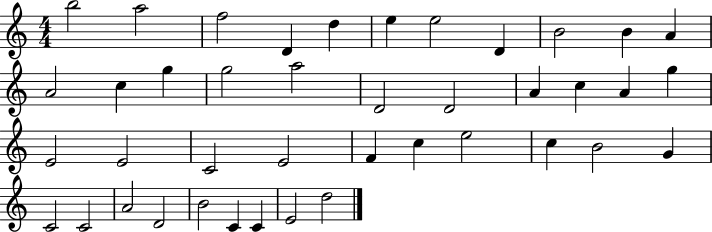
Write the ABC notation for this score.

X:1
T:
M:4/4
L:1/8
K:C
b4 a4 | f4 D2 d2 | e2 e4 D2 | B4 B2 A2 |
A4 c2 g2 | g4 a4 | D4 D4 | A2 c2 A2 g2 |
E4 E4 | C4 E4 | F2 c2 e4 | c2 B4 G2 |
C4 C4 | A4 D4 | B4 C2 C2 | E4 d4 |]